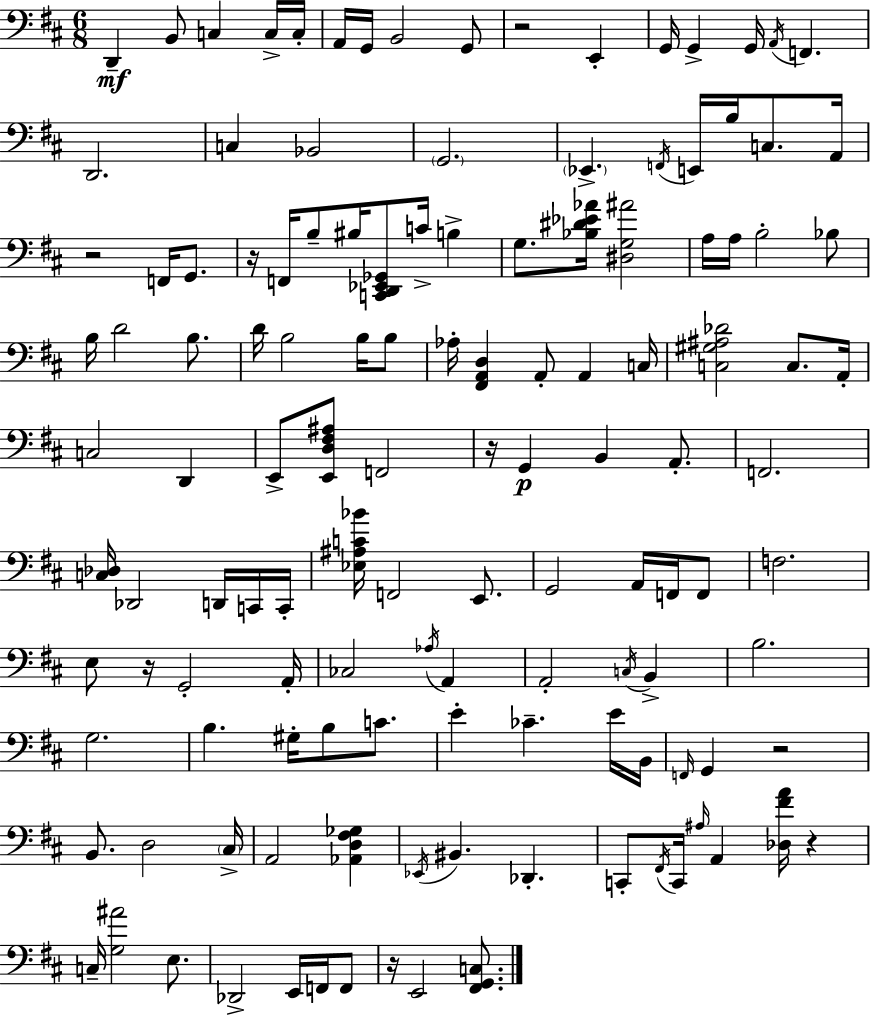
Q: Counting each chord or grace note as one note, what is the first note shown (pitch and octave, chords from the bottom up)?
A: D2